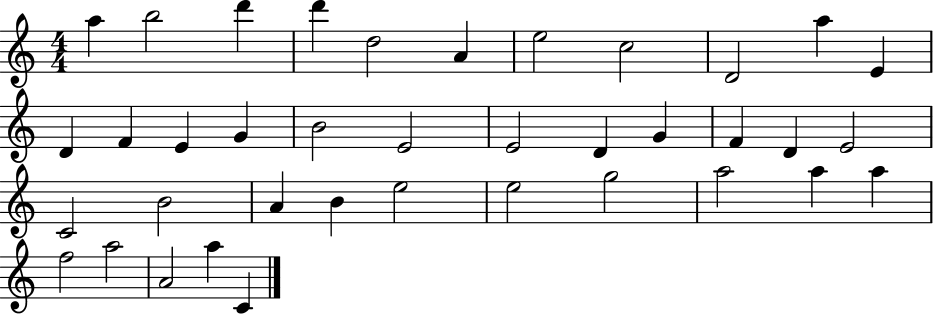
{
  \clef treble
  \numericTimeSignature
  \time 4/4
  \key c \major
  a''4 b''2 d'''4 | d'''4 d''2 a'4 | e''2 c''2 | d'2 a''4 e'4 | \break d'4 f'4 e'4 g'4 | b'2 e'2 | e'2 d'4 g'4 | f'4 d'4 e'2 | \break c'2 b'2 | a'4 b'4 e''2 | e''2 g''2 | a''2 a''4 a''4 | \break f''2 a''2 | a'2 a''4 c'4 | \bar "|."
}